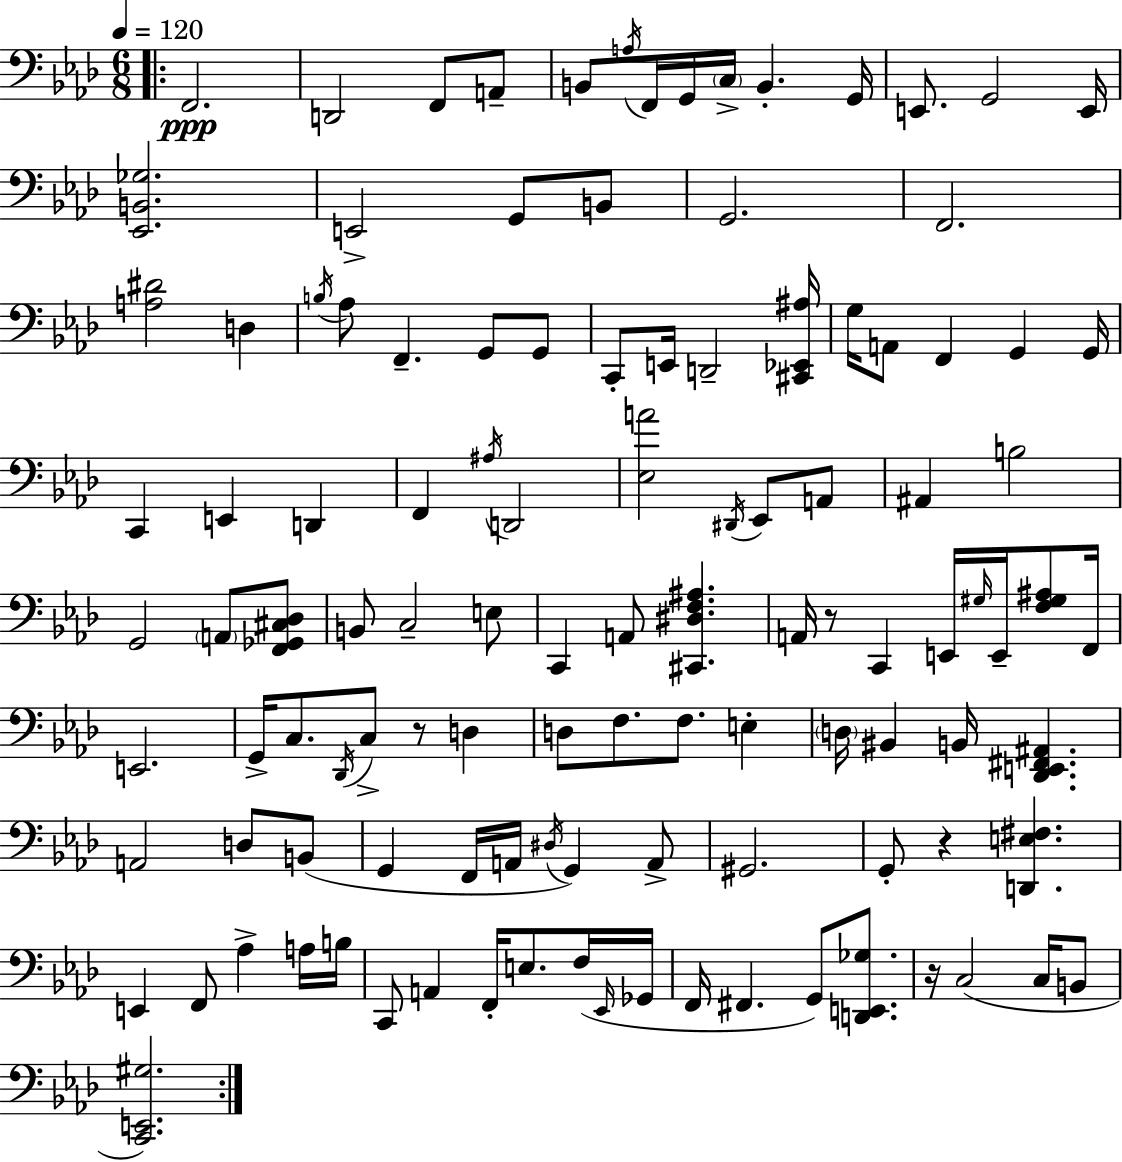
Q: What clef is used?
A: bass